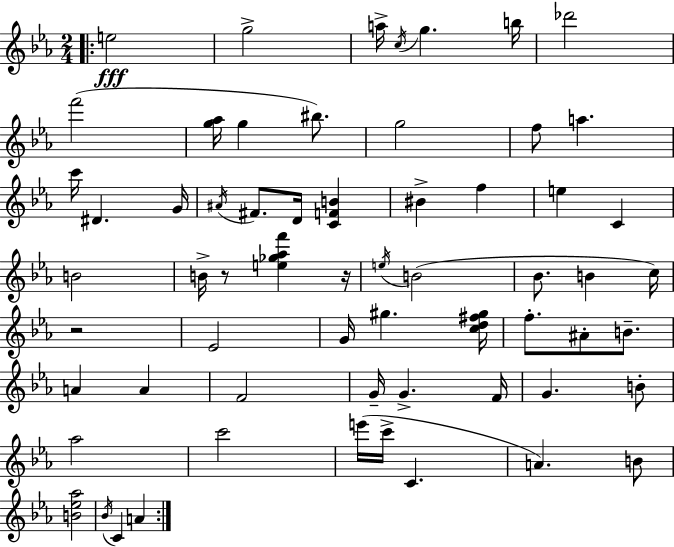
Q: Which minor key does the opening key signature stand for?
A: C minor